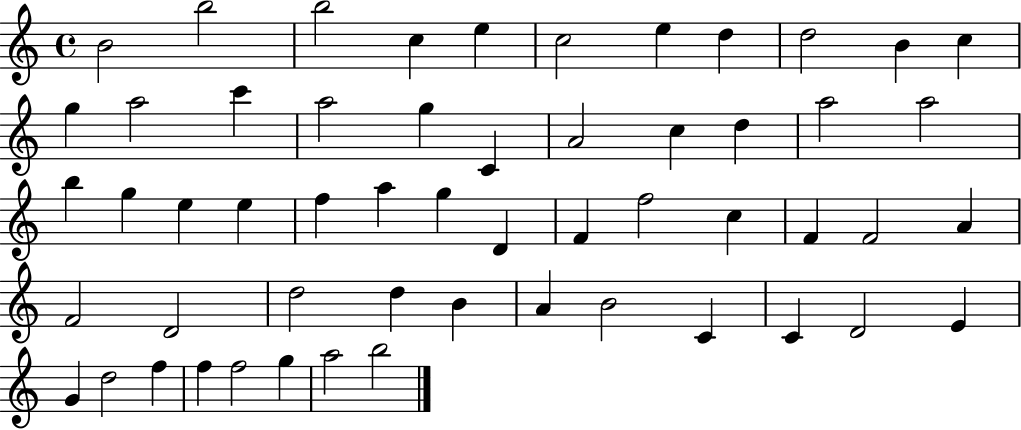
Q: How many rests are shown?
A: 0